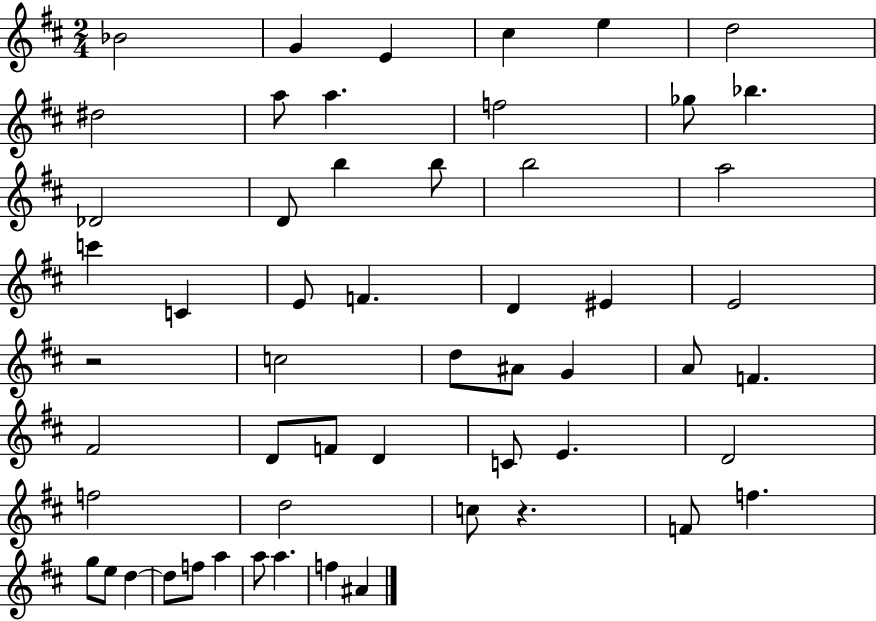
{
  \clef treble
  \numericTimeSignature
  \time 2/4
  \key d \major
  bes'2 | g'4 e'4 | cis''4 e''4 | d''2 | \break dis''2 | a''8 a''4. | f''2 | ges''8 bes''4. | \break des'2 | d'8 b''4 b''8 | b''2 | a''2 | \break c'''4 c'4 | e'8 f'4. | d'4 eis'4 | e'2 | \break r2 | c''2 | d''8 ais'8 g'4 | a'8 f'4. | \break fis'2 | d'8 f'8 d'4 | c'8 e'4. | d'2 | \break f''2 | d''2 | c''8 r4. | f'8 f''4. | \break g''8 e''8 d''4~ | d''8 f''8 a''4 | a''8 a''4. | f''4 ais'4 | \break \bar "|."
}